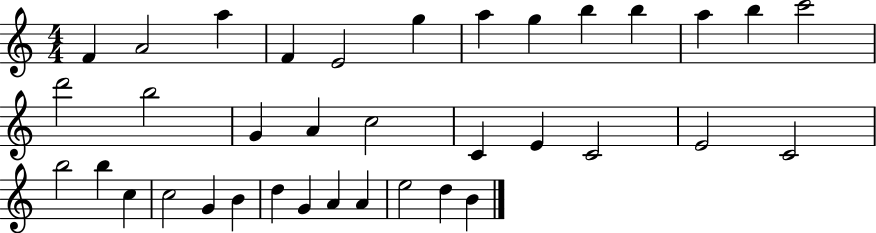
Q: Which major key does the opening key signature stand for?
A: C major